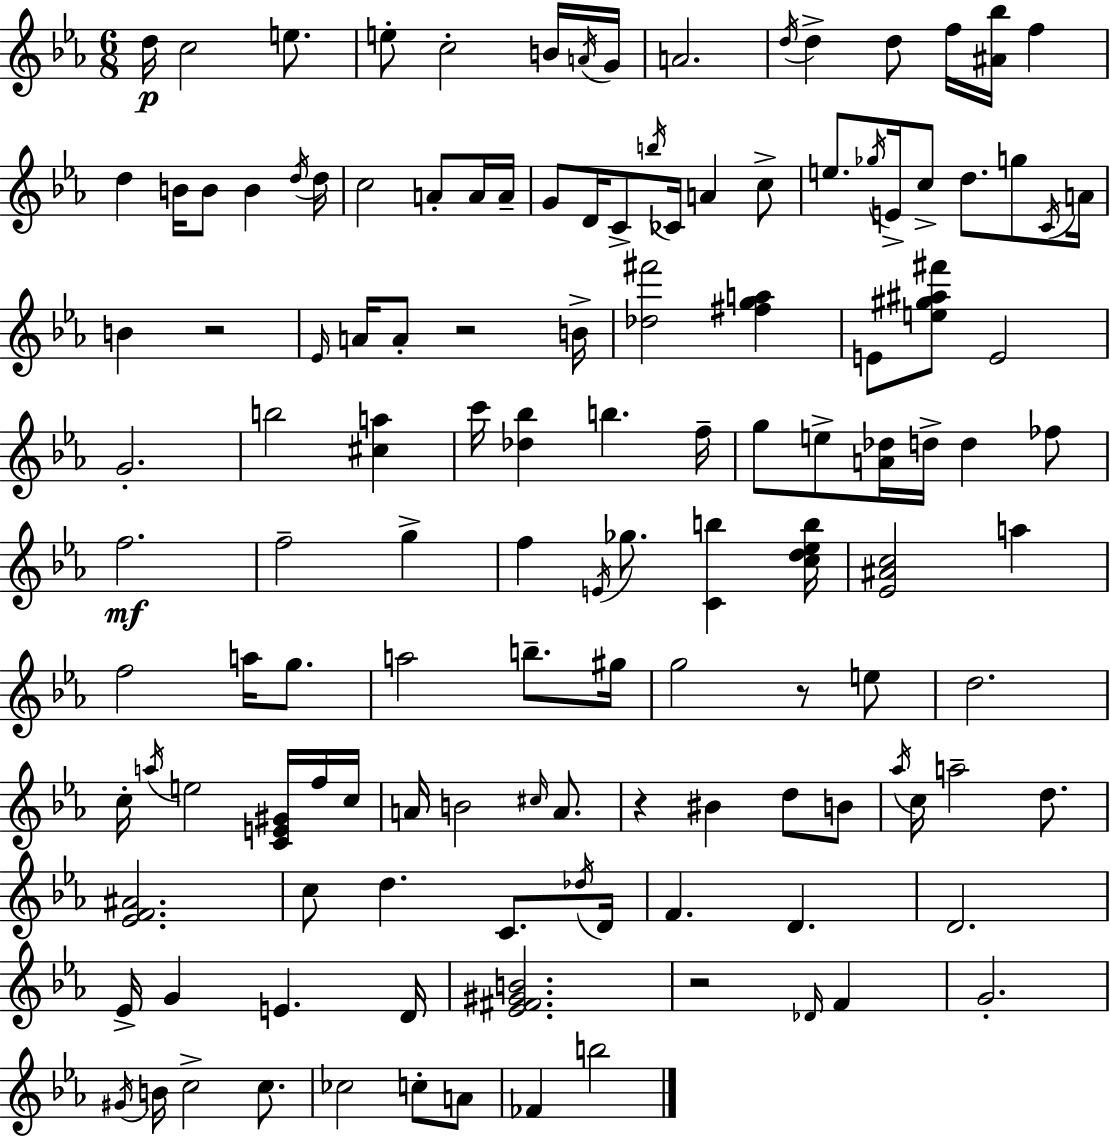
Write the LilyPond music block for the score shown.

{
  \clef treble
  \numericTimeSignature
  \time 6/8
  \key ees \major
  d''16\p c''2 e''8. | e''8-. c''2-. b'16 \acciaccatura { a'16 } g'16 | a'2. | \acciaccatura { d''16 } d''4-> d''8 f''16 <ais' bes''>16 f''4 | \break d''4 b'16 b'8 b'4 \acciaccatura { d''16 } d''16 | c''2 a'8-. a'16 a'16-- | g'8 d'16 c'8-> \acciaccatura { b''16 } ces'16 a'4 c''8-> | e''8. \acciaccatura { ges''16 } e'16-> c''8-> d''8. g''8 \acciaccatura { c'16 } a'16 | \break b'4 r2 | \grace { ees'16 } a'16 a'8-. r2 b'16-> | <des'' fis'''>2 <fis'' g'' a''>4 | e'8 <e'' gis'' ais'' fis'''>8 e'2 | \break g'2.-. | b''2 <cis'' a''>4 | c'''16 <des'' bes''>4 b''4. f''16-- | g''8 e''8-> <a' des''>16 d''16-> d''4 fes''8 | \break f''2.\mf | f''2-- g''4-> | f''4 \acciaccatura { e'16 } ges''8. <c' b''>4 <c'' d'' ees'' b''>16 | <ees' ais' c''>2 a''4 | \break f''2 a''16 g''8. | a''2 b''8.-- gis''16 | g''2 r8 e''8 | d''2. | \break c''16-. \acciaccatura { a''16 } e''2 <c' e' gis'>16 f''16 c''16 | a'16 b'2 \grace { cis''16 } a'8. | r4 bis'4 d''8 b'8 | \acciaccatura { aes''16 } c''16 a''2-- d''8. | \break <ees' f' ais'>2. | c''8 d''4. c'8. \acciaccatura { des''16 } d'16 | f'4. d'4. | d'2. | \break ees'16-> g'4 e'4. d'16 | <ees' fis' gis' b'>2. | r2 \grace { des'16 } f'4 | g'2.-. | \break \acciaccatura { gis'16 } b'16 c''2-> c''8. | ces''2 c''8-. a'8 | fes'4 b''2 | \bar "|."
}